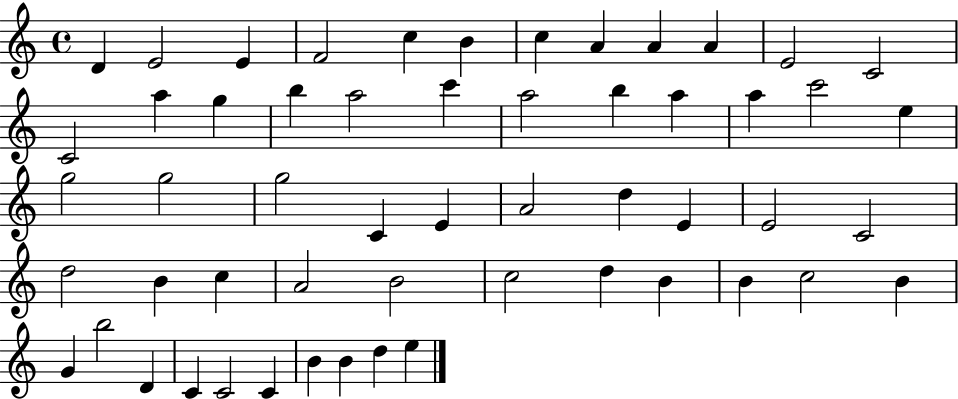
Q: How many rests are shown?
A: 0